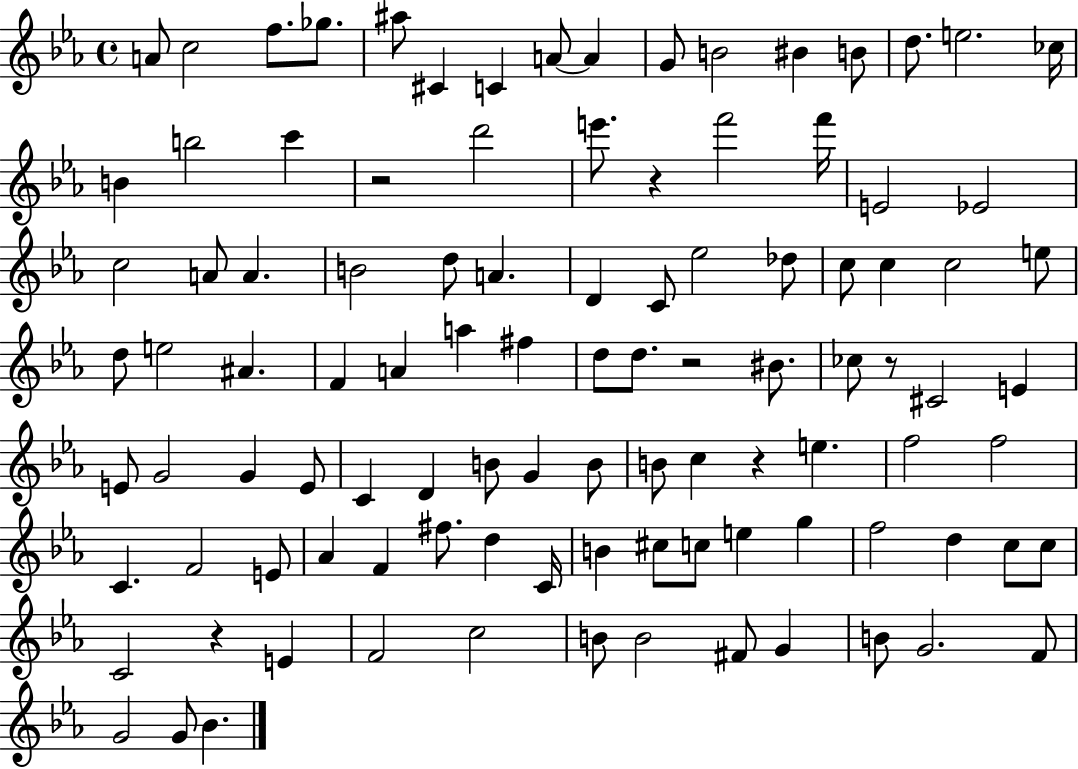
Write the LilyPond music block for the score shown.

{
  \clef treble
  \time 4/4
  \defaultTimeSignature
  \key ees \major
  a'8 c''2 f''8. ges''8. | ais''8 cis'4 c'4 a'8~ a'4 | g'8 b'2 bis'4 b'8 | d''8. e''2. ces''16 | \break b'4 b''2 c'''4 | r2 d'''2 | e'''8. r4 f'''2 f'''16 | e'2 ees'2 | \break c''2 a'8 a'4. | b'2 d''8 a'4. | d'4 c'8 ees''2 des''8 | c''8 c''4 c''2 e''8 | \break d''8 e''2 ais'4. | f'4 a'4 a''4 fis''4 | d''8 d''8. r2 bis'8. | ces''8 r8 cis'2 e'4 | \break e'8 g'2 g'4 e'8 | c'4 d'4 b'8 g'4 b'8 | b'8 c''4 r4 e''4. | f''2 f''2 | \break c'4. f'2 e'8 | aes'4 f'4 fis''8. d''4 c'16 | b'4 cis''8 c''8 e''4 g''4 | f''2 d''4 c''8 c''8 | \break c'2 r4 e'4 | f'2 c''2 | b'8 b'2 fis'8 g'4 | b'8 g'2. f'8 | \break g'2 g'8 bes'4. | \bar "|."
}